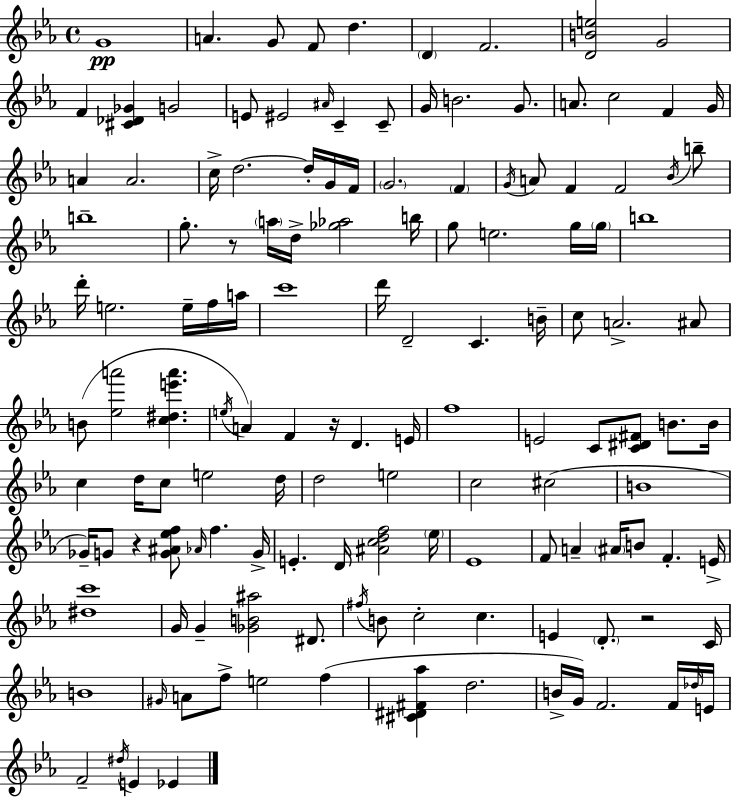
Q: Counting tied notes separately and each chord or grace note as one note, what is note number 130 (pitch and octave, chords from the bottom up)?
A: E4